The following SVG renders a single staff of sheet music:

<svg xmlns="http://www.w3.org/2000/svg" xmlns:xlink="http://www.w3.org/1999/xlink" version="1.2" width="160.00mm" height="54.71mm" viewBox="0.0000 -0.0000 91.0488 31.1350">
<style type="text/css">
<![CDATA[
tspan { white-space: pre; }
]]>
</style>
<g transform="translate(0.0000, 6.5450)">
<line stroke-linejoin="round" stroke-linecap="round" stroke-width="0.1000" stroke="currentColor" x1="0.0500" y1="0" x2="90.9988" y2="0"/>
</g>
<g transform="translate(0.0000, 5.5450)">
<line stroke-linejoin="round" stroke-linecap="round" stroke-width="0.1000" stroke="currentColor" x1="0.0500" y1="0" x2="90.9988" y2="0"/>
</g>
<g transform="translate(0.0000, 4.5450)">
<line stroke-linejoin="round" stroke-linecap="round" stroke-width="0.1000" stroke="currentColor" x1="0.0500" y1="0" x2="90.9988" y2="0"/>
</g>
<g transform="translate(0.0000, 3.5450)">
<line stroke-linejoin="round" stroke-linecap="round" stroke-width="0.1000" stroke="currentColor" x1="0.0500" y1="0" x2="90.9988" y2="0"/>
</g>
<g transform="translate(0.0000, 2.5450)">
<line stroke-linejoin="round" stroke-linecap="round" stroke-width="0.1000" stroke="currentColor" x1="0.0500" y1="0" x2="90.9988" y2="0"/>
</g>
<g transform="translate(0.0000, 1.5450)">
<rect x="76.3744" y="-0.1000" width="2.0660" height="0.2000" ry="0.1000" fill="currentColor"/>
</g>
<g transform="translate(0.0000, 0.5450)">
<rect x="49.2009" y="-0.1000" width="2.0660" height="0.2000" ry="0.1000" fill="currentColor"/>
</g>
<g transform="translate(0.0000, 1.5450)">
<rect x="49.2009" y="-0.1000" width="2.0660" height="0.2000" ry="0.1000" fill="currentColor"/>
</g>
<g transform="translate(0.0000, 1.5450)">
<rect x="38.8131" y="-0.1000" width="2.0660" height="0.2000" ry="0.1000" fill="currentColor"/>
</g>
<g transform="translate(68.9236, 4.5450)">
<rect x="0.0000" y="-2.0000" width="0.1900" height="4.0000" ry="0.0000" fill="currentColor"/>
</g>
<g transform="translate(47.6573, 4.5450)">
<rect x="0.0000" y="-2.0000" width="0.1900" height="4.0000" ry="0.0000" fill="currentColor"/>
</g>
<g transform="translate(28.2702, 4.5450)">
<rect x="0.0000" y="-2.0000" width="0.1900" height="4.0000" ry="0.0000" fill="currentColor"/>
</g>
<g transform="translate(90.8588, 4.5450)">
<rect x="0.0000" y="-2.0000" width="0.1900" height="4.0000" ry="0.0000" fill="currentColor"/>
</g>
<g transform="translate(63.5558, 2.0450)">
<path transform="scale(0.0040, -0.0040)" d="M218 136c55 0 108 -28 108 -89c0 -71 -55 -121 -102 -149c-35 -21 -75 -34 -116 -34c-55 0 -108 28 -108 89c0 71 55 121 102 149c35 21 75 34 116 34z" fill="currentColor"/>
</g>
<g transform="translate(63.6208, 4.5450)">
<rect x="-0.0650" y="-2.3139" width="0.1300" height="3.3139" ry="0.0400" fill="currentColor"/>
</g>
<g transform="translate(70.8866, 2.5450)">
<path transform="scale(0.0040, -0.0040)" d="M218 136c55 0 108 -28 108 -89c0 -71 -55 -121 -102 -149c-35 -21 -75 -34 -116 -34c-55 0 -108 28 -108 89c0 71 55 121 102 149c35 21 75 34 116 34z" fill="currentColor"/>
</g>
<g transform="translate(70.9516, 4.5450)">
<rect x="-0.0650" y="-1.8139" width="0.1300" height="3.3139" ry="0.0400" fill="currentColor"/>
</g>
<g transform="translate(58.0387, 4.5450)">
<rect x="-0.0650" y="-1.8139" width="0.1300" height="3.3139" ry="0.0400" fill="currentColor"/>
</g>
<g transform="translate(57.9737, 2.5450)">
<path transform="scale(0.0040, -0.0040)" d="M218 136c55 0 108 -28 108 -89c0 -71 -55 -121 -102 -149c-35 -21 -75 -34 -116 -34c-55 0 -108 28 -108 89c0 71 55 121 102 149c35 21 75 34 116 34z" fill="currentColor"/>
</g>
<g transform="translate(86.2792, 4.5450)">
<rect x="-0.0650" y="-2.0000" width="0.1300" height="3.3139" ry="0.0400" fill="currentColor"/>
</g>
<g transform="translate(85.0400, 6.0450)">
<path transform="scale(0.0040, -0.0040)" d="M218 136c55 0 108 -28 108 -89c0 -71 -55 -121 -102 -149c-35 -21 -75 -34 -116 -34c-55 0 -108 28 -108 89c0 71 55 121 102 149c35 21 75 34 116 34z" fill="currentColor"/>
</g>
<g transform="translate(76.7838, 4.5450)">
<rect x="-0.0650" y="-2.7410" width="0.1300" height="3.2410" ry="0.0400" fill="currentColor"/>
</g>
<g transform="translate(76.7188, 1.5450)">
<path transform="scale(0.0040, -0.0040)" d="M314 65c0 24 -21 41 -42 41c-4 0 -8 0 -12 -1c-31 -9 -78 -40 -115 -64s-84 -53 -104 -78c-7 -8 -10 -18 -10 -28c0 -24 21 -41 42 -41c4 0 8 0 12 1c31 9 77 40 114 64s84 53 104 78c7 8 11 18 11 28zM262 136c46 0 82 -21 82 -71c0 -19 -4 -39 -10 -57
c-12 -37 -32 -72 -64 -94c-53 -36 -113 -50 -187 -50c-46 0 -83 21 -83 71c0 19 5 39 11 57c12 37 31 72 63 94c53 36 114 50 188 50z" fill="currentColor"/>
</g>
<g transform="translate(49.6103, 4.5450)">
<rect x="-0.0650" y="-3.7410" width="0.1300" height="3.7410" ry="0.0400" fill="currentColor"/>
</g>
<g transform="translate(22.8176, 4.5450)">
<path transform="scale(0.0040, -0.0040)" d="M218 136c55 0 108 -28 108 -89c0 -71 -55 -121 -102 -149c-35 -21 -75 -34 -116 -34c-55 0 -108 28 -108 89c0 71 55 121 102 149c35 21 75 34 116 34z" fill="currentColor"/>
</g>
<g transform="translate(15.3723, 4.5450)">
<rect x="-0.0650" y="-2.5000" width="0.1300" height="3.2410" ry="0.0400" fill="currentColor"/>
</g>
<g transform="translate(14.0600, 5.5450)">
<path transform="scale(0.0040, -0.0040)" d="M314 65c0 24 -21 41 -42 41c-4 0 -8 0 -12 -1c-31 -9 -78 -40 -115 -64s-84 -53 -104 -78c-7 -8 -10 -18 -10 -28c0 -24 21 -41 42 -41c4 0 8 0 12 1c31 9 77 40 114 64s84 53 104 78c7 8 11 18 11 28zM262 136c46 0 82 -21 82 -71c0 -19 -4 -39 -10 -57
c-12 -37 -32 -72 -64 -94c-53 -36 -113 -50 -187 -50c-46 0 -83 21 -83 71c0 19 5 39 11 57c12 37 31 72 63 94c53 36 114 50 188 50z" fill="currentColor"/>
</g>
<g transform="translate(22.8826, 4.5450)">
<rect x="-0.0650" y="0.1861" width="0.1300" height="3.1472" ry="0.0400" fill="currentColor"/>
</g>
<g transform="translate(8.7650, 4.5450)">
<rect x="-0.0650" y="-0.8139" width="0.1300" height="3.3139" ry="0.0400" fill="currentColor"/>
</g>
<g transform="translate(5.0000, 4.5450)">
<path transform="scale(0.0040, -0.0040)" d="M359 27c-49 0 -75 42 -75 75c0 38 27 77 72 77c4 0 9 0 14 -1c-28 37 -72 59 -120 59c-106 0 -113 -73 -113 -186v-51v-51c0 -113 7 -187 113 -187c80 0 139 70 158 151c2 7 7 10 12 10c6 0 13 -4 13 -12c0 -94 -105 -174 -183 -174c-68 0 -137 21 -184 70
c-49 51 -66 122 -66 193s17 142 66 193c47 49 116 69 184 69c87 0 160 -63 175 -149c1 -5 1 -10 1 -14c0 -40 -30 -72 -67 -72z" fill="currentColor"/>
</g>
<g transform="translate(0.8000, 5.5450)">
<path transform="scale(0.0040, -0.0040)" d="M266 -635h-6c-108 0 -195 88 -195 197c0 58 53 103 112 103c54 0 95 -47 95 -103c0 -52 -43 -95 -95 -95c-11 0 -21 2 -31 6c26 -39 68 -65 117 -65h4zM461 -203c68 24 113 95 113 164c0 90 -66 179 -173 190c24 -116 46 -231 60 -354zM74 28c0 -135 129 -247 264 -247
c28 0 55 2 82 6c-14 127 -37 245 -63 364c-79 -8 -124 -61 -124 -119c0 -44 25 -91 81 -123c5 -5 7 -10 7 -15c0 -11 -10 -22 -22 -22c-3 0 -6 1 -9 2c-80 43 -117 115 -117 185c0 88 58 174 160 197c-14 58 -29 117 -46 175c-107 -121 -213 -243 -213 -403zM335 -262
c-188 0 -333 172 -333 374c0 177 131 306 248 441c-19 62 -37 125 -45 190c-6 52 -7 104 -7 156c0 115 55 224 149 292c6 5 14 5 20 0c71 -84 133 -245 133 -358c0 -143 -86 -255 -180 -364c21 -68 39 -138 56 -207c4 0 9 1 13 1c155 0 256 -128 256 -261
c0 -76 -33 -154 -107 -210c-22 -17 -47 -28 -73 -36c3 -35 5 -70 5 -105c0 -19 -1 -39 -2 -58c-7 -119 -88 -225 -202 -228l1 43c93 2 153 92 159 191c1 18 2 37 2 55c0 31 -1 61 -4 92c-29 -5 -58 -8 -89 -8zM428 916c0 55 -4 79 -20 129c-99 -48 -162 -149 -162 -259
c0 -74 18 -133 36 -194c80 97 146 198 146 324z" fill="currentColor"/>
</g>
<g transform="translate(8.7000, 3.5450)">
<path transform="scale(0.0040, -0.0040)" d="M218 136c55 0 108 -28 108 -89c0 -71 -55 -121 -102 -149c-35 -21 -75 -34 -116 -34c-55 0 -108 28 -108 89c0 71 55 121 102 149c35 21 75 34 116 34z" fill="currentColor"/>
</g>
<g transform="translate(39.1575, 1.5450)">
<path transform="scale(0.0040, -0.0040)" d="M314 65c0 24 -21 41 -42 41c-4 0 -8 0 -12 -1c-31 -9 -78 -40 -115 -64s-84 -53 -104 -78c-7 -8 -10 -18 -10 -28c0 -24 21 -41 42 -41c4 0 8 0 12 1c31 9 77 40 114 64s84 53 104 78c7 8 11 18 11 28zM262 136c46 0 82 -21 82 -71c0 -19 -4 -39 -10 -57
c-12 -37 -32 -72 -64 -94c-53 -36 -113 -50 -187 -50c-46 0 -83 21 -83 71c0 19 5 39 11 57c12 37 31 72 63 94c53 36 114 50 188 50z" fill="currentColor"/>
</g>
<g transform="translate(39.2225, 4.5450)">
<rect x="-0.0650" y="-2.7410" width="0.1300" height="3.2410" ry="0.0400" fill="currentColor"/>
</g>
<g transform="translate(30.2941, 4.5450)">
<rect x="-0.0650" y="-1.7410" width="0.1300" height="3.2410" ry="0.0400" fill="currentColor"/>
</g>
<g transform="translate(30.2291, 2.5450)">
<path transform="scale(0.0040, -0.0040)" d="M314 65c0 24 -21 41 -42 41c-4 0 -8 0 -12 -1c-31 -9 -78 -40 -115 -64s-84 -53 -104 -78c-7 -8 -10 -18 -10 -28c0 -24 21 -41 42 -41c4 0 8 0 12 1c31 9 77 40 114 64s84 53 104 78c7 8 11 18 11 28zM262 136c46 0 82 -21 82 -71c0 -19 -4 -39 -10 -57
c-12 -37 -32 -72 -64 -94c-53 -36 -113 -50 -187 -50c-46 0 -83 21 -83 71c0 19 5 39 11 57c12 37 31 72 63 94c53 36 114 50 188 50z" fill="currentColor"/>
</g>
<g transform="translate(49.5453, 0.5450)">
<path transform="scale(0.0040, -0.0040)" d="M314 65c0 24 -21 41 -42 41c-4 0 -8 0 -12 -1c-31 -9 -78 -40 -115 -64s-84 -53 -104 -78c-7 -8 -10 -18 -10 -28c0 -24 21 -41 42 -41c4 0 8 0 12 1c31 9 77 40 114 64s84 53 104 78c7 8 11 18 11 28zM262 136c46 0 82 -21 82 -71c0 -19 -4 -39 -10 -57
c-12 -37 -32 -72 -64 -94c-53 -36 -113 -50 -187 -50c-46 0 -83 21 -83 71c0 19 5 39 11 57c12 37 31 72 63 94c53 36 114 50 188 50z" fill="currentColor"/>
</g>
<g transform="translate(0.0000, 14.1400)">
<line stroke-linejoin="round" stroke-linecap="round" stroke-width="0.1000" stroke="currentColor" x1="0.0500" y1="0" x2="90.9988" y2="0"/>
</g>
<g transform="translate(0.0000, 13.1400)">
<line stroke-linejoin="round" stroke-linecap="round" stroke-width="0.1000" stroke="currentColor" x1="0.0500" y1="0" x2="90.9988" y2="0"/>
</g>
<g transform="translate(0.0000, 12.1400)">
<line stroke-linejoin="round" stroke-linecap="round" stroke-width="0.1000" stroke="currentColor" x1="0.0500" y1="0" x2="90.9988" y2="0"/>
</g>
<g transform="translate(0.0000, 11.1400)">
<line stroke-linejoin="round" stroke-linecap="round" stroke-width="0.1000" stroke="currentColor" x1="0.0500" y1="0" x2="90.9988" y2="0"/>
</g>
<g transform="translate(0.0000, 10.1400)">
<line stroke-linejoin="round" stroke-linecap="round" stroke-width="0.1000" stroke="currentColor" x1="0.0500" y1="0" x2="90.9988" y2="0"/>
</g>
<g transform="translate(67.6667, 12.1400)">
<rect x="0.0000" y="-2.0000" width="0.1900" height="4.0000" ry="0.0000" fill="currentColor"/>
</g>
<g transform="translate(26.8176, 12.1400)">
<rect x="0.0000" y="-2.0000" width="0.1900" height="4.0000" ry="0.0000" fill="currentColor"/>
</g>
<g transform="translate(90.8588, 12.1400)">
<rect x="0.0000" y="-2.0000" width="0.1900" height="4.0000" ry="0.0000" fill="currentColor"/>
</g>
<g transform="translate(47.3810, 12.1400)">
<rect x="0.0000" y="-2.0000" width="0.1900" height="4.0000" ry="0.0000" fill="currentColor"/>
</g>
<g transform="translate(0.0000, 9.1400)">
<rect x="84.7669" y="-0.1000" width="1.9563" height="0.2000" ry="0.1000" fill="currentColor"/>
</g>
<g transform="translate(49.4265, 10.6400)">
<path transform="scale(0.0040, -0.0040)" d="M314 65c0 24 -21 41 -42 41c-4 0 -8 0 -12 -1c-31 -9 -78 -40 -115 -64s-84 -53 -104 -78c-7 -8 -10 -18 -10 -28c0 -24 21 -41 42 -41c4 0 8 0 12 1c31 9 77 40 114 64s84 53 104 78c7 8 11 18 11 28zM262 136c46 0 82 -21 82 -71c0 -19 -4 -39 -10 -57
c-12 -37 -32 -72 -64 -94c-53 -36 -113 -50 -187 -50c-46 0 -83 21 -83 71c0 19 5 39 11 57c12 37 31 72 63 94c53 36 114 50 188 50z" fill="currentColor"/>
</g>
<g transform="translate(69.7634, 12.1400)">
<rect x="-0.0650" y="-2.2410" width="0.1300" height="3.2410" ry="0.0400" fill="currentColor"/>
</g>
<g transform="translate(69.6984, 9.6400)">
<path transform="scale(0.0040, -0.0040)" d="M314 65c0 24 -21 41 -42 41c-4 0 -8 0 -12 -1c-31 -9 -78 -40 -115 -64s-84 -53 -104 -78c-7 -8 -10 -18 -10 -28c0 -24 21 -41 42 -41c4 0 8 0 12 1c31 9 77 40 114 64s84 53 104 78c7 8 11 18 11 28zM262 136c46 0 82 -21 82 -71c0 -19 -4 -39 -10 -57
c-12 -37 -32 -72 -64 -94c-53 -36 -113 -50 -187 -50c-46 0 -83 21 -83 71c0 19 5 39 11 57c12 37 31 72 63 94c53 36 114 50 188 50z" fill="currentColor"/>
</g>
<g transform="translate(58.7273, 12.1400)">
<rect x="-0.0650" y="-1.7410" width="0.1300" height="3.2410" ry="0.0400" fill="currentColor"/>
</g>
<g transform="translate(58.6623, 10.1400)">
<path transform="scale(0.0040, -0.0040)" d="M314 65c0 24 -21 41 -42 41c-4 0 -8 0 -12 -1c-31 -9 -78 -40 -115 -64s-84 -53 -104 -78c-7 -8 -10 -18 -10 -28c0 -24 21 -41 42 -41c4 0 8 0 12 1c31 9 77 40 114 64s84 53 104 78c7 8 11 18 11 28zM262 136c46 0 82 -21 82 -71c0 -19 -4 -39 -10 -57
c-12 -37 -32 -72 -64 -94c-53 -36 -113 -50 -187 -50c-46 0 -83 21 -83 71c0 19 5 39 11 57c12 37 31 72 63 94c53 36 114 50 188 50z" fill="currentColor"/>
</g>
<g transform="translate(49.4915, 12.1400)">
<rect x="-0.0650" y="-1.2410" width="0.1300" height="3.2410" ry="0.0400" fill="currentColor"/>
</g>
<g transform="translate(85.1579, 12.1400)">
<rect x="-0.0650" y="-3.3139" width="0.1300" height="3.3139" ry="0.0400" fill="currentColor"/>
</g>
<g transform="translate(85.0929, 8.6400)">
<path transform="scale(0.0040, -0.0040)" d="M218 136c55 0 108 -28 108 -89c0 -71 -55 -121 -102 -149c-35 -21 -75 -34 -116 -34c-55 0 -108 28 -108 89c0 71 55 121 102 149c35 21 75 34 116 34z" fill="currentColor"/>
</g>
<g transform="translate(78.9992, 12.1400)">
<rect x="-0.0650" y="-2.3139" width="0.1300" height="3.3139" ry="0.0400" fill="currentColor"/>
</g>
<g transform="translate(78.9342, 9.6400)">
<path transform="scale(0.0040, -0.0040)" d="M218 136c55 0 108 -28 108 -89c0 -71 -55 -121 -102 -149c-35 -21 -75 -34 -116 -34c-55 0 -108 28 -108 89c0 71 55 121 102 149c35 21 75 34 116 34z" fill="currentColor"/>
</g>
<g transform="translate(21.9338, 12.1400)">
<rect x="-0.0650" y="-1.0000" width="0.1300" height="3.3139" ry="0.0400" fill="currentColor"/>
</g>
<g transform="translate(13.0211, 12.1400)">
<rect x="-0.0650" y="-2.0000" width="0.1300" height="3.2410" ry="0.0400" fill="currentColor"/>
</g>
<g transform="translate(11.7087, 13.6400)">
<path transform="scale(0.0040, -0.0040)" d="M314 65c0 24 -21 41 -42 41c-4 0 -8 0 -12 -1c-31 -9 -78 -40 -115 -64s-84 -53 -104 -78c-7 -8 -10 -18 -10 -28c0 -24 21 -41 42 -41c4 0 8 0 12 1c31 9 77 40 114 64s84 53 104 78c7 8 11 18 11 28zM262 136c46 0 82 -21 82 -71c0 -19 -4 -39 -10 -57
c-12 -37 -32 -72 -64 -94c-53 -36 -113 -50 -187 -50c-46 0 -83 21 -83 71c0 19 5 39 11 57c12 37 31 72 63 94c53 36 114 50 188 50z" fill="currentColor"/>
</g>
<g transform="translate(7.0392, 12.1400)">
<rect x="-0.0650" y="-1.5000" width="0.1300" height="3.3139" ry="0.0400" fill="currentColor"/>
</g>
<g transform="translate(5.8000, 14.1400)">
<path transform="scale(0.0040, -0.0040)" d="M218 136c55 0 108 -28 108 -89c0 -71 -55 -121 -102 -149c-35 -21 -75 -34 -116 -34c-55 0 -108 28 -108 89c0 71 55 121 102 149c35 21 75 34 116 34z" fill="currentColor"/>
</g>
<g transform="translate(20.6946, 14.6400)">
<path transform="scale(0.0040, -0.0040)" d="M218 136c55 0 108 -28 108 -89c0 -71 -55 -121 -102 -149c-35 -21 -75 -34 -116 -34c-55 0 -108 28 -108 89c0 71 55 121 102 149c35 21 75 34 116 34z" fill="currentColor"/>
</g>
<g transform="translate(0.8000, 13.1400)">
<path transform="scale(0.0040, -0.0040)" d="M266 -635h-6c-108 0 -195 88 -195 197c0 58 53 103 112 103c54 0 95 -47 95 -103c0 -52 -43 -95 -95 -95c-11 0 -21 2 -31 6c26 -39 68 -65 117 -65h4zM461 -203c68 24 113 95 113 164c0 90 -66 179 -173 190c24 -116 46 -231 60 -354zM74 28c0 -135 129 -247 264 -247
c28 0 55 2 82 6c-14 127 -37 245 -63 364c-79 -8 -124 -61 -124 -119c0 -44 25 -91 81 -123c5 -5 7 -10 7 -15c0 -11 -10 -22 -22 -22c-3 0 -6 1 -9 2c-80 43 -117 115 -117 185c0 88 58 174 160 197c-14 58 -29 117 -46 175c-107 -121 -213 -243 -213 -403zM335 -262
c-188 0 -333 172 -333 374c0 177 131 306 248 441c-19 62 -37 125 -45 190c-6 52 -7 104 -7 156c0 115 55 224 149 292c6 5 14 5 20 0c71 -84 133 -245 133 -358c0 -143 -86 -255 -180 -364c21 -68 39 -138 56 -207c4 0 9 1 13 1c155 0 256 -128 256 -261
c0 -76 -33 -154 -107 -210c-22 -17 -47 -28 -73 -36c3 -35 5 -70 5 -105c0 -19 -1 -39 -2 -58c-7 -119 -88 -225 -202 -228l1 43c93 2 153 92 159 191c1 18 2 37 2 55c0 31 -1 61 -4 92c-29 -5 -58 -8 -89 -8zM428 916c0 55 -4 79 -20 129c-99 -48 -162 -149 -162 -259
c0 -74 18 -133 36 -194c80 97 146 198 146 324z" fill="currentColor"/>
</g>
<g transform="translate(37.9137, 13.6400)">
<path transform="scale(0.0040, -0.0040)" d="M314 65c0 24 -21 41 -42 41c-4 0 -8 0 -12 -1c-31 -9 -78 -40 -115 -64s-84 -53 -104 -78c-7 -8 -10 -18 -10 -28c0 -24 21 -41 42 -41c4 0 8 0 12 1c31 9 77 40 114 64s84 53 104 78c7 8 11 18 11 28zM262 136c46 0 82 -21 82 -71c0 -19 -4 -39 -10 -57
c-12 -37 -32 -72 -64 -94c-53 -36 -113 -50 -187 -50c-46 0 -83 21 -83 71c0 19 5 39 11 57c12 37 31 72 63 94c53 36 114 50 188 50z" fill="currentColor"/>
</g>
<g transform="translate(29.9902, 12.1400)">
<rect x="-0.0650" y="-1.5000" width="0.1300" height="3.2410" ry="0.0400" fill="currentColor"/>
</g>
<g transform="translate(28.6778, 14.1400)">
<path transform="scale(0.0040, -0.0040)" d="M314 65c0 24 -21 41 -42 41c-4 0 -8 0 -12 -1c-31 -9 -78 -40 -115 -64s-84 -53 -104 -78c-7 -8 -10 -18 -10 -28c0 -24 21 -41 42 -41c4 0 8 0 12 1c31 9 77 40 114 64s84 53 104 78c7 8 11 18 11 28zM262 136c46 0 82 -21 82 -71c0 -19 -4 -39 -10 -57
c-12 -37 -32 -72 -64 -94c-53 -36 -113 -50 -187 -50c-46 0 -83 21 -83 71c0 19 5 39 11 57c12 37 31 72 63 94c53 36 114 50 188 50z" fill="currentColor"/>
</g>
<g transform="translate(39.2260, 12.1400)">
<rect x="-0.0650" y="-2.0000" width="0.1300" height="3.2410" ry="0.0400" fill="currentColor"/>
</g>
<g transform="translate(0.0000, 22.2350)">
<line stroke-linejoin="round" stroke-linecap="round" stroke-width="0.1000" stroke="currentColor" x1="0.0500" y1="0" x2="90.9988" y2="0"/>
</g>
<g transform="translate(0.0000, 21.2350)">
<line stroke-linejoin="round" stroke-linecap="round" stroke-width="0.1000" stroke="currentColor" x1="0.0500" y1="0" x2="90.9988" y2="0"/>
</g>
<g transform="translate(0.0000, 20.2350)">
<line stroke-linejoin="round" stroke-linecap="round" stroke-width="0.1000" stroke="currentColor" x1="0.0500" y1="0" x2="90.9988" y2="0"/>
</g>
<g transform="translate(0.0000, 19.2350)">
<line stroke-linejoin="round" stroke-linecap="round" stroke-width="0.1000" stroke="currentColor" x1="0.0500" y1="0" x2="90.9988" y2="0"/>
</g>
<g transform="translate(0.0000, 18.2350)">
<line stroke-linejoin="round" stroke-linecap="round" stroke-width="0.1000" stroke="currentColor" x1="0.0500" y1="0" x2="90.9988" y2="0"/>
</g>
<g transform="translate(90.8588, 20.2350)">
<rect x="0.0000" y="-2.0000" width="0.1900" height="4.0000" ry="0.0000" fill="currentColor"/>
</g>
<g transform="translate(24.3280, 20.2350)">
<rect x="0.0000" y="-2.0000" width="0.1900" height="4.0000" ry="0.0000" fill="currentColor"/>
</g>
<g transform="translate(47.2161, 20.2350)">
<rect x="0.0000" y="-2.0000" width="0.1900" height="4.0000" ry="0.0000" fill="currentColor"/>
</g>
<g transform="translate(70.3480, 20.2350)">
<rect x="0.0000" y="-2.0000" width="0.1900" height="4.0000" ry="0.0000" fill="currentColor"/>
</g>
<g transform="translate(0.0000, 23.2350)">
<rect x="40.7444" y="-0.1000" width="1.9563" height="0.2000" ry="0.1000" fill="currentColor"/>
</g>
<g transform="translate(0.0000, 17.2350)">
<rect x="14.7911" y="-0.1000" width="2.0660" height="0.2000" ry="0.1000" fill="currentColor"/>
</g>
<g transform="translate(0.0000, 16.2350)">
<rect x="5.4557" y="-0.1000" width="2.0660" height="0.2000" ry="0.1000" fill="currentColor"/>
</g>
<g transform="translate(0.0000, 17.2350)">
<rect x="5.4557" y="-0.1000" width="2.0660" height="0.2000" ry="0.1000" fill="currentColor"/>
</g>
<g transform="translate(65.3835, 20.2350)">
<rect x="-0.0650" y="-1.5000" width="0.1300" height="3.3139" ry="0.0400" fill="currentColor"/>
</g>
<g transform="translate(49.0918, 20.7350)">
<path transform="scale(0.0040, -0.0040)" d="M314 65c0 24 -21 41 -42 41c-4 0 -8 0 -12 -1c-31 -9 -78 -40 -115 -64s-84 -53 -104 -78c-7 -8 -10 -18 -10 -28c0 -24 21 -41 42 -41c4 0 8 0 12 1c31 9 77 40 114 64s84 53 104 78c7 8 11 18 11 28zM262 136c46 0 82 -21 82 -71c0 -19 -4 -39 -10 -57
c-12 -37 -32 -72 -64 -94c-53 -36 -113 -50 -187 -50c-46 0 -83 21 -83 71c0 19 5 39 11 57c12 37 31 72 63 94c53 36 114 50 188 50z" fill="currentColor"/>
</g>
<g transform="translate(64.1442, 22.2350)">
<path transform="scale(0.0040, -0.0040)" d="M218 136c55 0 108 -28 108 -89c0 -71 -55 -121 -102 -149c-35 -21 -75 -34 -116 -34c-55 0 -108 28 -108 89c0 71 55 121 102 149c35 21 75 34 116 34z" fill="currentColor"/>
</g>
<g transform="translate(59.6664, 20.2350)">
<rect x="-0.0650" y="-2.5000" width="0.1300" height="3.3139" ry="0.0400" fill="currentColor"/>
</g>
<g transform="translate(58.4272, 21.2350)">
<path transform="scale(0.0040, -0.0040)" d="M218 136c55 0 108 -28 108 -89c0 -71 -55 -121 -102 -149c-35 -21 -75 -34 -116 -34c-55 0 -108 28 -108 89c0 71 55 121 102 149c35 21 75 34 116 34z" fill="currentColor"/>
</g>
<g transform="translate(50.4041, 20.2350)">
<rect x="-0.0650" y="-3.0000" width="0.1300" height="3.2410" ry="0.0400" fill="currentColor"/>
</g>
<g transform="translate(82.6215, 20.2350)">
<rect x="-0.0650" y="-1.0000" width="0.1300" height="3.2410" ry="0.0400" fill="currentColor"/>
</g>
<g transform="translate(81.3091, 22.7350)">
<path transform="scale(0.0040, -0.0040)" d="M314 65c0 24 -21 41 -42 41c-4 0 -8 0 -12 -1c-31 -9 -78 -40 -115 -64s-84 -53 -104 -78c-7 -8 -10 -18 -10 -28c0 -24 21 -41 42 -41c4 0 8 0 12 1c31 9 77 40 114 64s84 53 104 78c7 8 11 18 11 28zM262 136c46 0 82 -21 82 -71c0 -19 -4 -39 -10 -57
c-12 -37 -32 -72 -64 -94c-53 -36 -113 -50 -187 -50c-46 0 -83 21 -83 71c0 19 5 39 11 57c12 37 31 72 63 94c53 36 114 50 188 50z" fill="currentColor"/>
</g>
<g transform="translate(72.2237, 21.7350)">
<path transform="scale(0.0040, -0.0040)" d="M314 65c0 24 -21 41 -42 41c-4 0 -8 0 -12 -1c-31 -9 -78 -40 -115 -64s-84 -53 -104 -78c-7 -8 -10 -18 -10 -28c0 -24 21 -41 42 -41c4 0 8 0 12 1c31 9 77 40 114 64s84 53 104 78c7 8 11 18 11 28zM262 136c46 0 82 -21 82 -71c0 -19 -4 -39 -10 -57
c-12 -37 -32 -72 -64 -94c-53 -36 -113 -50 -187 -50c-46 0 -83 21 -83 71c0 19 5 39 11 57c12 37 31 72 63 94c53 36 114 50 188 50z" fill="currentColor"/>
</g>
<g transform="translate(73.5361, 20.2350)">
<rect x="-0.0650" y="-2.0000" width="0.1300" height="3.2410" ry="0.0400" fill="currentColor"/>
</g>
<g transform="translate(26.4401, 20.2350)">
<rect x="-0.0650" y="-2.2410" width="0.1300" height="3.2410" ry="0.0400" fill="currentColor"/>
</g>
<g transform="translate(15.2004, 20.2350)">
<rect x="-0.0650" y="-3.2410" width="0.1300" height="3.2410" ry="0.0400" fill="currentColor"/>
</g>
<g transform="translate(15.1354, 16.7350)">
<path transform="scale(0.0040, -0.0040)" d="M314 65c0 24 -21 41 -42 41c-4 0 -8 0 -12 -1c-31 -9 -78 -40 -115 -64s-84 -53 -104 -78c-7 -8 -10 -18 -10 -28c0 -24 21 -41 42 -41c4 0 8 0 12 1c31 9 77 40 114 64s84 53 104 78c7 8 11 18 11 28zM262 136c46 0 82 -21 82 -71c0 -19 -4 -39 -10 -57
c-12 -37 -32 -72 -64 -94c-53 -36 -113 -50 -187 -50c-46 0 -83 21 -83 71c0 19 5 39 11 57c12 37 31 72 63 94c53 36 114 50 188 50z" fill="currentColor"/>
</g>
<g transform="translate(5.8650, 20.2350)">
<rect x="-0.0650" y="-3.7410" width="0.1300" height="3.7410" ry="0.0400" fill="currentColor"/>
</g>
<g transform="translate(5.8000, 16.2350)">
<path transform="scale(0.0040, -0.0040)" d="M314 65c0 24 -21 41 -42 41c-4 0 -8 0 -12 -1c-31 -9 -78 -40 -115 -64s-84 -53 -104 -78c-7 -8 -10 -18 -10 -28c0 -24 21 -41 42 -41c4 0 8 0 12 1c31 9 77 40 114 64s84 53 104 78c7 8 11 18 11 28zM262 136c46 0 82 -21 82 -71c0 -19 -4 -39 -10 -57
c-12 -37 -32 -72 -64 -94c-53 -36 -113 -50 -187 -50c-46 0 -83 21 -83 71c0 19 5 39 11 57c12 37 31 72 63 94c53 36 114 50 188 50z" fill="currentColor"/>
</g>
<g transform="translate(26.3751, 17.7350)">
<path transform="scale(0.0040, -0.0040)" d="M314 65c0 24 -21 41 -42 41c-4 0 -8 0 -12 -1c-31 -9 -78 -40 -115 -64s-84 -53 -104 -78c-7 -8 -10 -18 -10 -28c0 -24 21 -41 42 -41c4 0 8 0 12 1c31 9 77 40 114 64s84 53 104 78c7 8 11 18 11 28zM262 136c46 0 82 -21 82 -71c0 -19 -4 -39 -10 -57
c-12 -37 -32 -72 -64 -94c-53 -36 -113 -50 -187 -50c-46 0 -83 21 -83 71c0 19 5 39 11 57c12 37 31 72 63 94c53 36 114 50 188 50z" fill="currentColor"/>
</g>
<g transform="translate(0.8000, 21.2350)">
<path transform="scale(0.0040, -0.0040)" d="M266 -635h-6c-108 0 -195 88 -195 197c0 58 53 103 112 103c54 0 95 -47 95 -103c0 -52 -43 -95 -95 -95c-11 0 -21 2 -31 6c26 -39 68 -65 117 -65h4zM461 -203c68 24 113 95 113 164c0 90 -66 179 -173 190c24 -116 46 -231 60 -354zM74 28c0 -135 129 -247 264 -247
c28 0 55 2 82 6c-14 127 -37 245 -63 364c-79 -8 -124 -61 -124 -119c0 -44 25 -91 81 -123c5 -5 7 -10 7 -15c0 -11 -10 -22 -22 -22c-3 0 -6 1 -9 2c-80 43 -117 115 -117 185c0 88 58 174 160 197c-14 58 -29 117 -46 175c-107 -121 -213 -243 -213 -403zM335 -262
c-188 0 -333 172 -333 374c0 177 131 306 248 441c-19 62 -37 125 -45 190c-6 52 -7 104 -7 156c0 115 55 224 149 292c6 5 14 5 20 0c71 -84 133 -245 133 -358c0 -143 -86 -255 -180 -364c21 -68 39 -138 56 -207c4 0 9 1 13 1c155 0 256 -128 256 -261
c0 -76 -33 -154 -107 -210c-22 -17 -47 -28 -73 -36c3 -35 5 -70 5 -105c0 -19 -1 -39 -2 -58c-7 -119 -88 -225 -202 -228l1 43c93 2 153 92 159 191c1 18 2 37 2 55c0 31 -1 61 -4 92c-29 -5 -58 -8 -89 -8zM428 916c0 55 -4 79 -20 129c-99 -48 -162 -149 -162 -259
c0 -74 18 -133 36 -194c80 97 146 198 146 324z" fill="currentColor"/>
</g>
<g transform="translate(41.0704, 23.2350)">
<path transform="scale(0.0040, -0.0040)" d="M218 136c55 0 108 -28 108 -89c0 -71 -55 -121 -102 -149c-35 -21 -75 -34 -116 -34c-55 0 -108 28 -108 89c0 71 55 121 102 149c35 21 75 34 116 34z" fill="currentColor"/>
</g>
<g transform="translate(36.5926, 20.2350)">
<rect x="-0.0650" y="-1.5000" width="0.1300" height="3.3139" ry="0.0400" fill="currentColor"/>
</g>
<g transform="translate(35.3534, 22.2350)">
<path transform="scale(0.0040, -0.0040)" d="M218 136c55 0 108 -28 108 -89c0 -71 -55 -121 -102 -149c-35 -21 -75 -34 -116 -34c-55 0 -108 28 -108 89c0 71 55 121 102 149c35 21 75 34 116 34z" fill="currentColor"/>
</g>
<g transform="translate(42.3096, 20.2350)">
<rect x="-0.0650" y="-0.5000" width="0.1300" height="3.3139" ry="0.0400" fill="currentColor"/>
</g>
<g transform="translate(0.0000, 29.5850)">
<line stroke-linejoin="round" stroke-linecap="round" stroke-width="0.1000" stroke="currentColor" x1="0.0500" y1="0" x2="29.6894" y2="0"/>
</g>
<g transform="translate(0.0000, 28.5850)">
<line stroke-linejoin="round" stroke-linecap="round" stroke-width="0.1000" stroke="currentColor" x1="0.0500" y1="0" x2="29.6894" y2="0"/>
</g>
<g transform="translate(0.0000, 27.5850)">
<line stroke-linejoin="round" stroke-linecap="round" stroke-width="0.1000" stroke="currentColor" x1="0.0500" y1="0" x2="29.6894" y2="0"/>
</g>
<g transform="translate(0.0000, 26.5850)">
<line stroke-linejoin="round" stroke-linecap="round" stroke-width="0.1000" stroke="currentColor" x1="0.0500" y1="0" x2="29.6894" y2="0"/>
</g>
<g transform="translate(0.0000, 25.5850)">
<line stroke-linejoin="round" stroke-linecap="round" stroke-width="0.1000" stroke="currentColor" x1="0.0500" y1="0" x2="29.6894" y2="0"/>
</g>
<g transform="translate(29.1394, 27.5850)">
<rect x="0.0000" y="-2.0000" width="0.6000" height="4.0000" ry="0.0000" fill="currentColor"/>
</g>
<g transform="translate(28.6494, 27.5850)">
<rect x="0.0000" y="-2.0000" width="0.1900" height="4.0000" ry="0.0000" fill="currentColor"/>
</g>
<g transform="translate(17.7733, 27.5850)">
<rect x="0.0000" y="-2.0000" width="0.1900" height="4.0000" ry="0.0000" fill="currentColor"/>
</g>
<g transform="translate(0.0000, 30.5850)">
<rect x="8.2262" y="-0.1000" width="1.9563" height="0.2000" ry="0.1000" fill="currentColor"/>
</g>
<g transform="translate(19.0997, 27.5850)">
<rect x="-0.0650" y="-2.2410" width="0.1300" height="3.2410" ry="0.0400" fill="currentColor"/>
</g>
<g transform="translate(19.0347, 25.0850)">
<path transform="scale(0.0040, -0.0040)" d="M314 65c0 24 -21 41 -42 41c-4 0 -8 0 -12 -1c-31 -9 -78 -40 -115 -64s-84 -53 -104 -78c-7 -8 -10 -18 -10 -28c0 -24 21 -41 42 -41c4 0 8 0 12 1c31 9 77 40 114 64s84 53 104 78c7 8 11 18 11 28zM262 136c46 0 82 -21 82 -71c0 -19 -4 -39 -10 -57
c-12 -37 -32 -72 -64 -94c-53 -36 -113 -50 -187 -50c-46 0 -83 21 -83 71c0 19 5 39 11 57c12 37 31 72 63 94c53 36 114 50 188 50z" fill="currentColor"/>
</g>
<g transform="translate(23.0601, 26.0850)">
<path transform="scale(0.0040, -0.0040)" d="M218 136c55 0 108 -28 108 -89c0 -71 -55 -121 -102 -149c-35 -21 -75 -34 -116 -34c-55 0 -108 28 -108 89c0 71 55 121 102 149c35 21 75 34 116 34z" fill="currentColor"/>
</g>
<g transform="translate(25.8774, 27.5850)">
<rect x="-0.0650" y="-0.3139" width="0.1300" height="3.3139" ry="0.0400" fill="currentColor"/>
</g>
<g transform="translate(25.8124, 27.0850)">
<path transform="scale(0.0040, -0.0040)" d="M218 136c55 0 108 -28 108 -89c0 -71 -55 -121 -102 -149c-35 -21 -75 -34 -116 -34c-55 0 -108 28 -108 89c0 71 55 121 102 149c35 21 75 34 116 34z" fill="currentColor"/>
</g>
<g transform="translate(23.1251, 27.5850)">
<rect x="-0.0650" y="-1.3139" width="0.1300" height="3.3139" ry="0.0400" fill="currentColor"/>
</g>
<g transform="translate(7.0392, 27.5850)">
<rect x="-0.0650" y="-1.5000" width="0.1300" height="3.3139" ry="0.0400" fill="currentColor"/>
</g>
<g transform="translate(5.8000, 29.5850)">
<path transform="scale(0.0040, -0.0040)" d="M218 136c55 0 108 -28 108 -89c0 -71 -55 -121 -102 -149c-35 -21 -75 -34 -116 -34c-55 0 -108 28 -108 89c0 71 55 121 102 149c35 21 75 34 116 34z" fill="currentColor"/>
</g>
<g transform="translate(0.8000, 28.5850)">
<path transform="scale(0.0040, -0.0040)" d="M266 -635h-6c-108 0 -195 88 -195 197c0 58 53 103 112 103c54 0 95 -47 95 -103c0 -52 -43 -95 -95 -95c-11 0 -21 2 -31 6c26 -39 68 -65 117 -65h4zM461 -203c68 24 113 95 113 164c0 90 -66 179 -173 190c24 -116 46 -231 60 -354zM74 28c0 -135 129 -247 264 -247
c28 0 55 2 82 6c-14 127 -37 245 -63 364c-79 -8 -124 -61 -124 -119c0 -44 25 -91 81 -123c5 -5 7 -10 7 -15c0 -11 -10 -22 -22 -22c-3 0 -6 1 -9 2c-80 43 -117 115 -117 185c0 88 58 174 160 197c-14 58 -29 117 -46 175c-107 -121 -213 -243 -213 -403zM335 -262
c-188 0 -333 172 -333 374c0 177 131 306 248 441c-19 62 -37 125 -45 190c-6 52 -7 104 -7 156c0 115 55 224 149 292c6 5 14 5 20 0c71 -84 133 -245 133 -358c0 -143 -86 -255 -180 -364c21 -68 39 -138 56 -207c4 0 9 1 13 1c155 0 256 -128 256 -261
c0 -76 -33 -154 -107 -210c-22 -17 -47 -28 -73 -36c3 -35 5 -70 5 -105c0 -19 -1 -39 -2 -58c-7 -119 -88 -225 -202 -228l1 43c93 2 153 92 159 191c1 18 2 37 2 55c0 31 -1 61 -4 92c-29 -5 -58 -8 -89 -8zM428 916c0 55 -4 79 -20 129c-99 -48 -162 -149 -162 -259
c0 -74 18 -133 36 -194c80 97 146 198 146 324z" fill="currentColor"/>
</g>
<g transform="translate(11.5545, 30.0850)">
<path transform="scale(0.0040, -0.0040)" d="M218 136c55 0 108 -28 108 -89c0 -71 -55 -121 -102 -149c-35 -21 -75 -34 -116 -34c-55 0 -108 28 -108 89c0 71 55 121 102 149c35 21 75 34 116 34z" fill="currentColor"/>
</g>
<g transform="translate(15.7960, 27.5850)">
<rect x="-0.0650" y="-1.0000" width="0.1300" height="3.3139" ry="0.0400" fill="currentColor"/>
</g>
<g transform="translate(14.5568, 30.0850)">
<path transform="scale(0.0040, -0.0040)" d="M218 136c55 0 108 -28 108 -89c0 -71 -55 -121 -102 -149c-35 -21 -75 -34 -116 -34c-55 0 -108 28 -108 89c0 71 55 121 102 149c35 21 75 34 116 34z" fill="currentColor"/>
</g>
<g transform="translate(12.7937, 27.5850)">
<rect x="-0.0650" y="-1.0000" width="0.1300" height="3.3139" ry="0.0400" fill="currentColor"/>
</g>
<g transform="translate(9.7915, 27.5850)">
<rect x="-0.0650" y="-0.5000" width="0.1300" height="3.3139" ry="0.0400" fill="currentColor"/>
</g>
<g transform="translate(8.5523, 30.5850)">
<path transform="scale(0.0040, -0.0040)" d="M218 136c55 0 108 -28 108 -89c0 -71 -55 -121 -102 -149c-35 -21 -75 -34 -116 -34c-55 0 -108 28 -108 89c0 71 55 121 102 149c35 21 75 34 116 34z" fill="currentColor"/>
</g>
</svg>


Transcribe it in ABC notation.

X:1
T:
M:C
L:1/8
K:C
d2 G4 B2 | f4 a4 | c'4 f2 g2 | f2 a4 F2 |
E2 F4 D2 | E4 F4 | e4 f4 | g4 g2 b2 |
c'4 b4 | g4 E2 C2 | A4 G2 E2 | F4 D4 |
E2 C2 D2 D2 | g4 e2 c2 |]